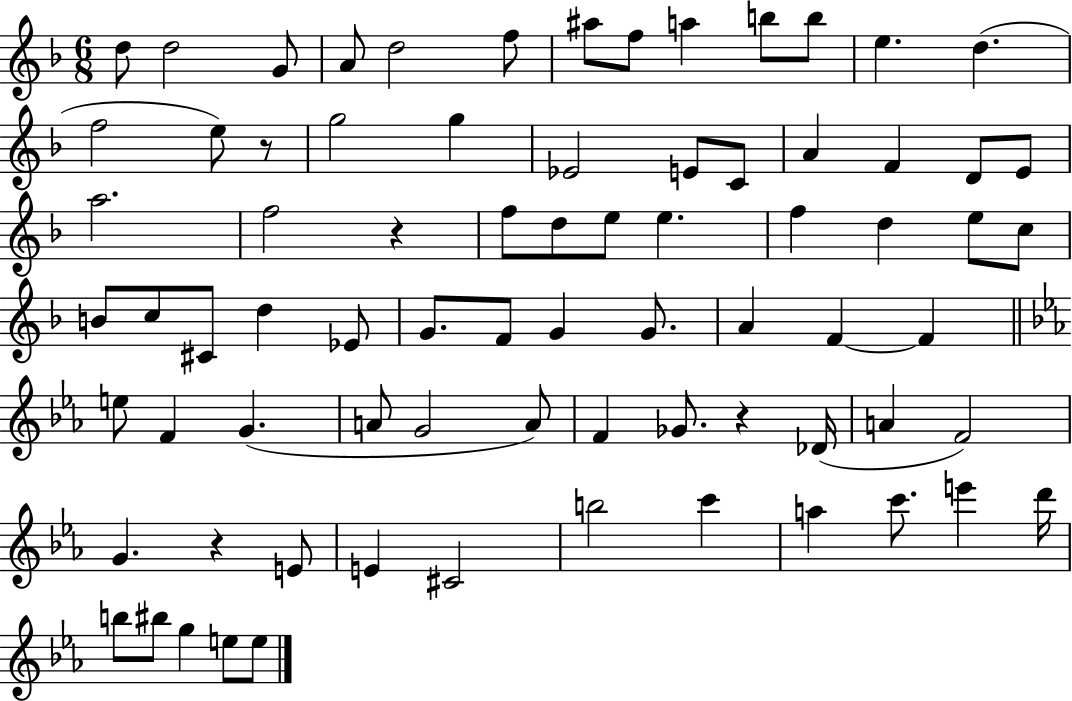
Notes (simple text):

D5/e D5/h G4/e A4/e D5/h F5/e A#5/e F5/e A5/q B5/e B5/e E5/q. D5/q. F5/h E5/e R/e G5/h G5/q Eb4/h E4/e C4/e A4/q F4/q D4/e E4/e A5/h. F5/h R/q F5/e D5/e E5/e E5/q. F5/q D5/q E5/e C5/e B4/e C5/e C#4/e D5/q Eb4/e G4/e. F4/e G4/q G4/e. A4/q F4/q F4/q E5/e F4/q G4/q. A4/e G4/h A4/e F4/q Gb4/e. R/q Db4/s A4/q F4/h G4/q. R/q E4/e E4/q C#4/h B5/h C6/q A5/q C6/e. E6/q D6/s B5/e B#5/e G5/q E5/e E5/e